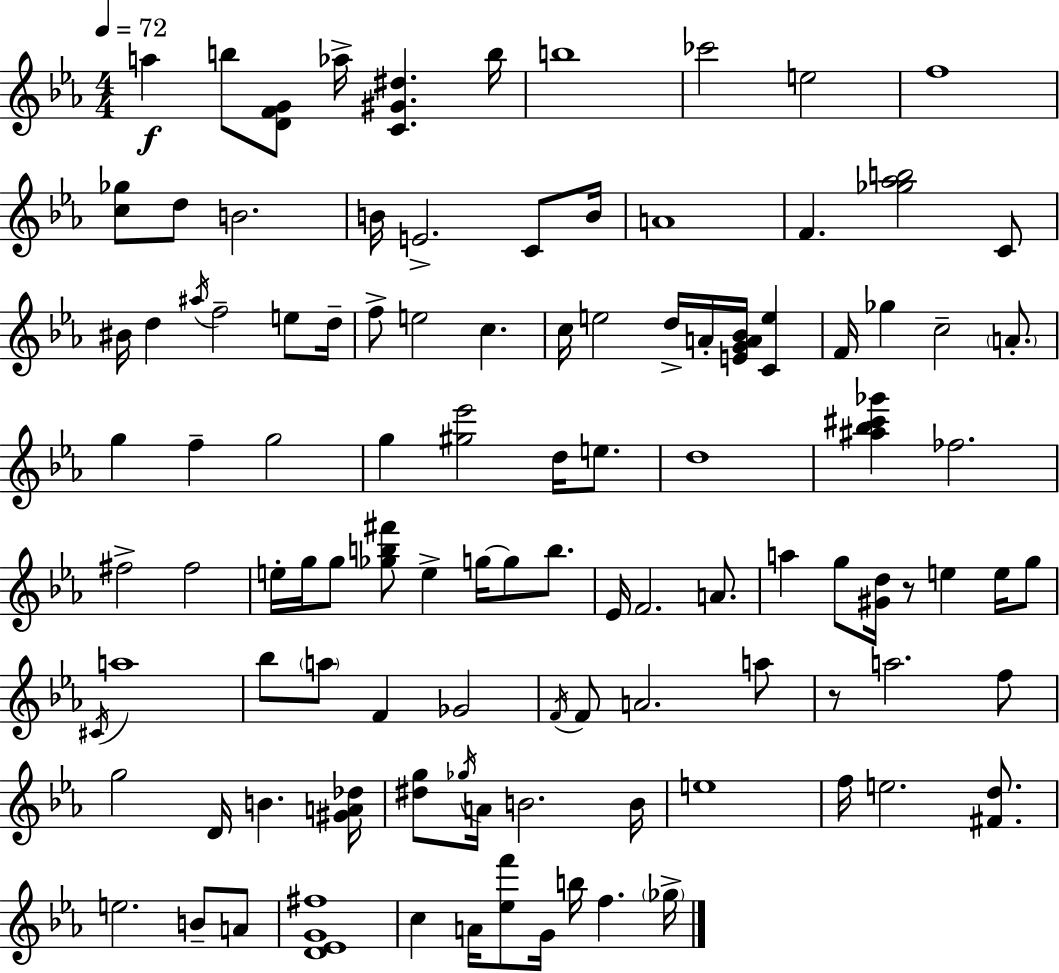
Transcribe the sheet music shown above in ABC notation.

X:1
T:
M:4/4
L:1/8
Q:1/4=72
K:Cm
!f!=a2 =b [DFG] !accent!_a/2 [C^G^d]3 =b/2 | =b8 | _c'4 =e4 | f8 |
[c_g] d =B6 | =B/2 !accent!=E6 C =B/2 | =A8 | F3 [_ga=b]4 C |
^B/2 d2 {/^a/2} !tenuto!f4 =e !tenuto!d/2 | !accent!f =e4 c3 | c/2 =e4 !accent!d/2 .=A/2 [=EG=AB]/2 [C=e]2 | F/2 _g2 !tenuto!c4 .=A3/2 |
g2 !tenuto!f2 g4 | g2 [^ge']4 d/2 =e3/2 | d8 | [^ab^c'_g']2 _f6 |
!accent!^f4 ^f4 | .=e/2 g/2 g [_g=b^f'] !accent!=e2 =g/2- =g =b3/2 | E/2 F6 =A3/2 | =a2 g [^Gd]/2 z =e2 =e/2 =g |
{/^C/2} =a8 | b =a F2 _G4 | {/F/2} F =A6 =a | z =a6 f |
g4 D/2 =B3 [^G=A_d]/2 | [^dg] {/_g/2} =A/2 =B6 =B/2 | =e8 | f/2 =e6 [^Fd]3/2 |
=e6 !tenuto!=B =A | [DEG^f]8 | c2 =A/2 [ef'] G/2 =b/2 f3 !accent!_g/2 |]